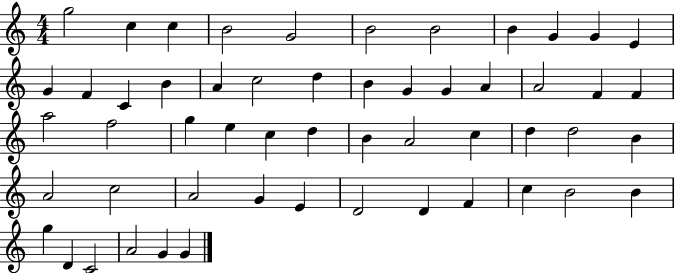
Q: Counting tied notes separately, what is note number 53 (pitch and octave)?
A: G4